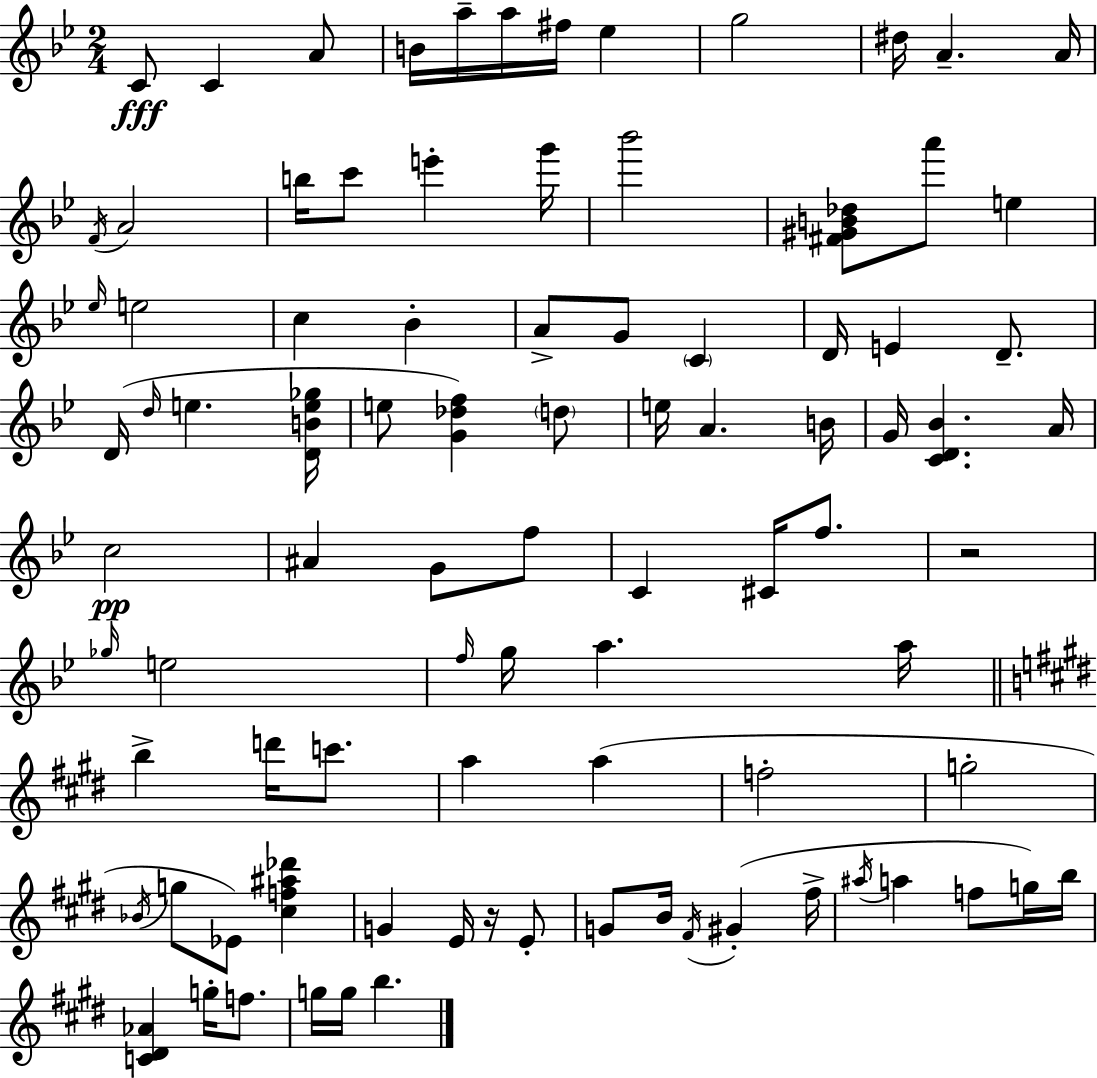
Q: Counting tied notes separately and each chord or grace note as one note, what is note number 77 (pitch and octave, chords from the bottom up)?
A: F#5